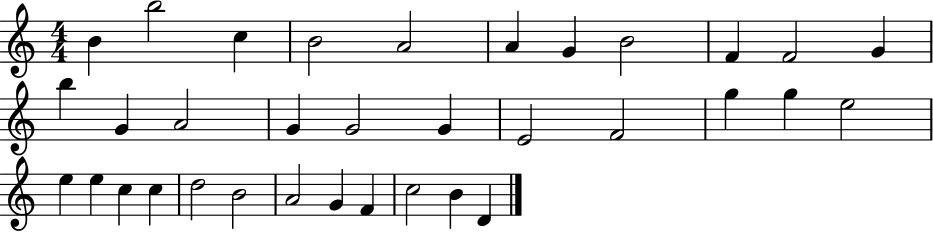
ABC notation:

X:1
T:
M:4/4
L:1/8
K:C
B2 b4 c2 | B4 A4 | A2 G2 B4 | F2 F4 G2 |
b2 G2 A4 | G2 G4 G2 | E4 F4 | g2 g2 e4 |
e2 e2 c2 c2 | d4 B4 | A4 G2 F2 | c4 B2 D2 |]